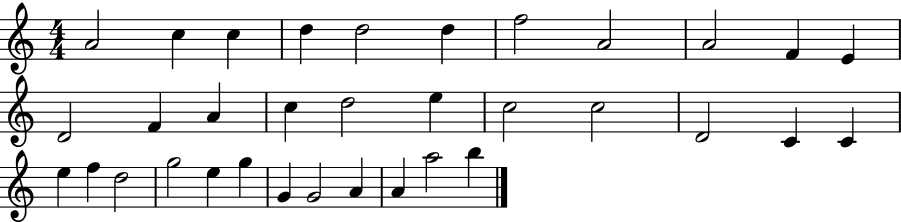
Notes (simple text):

A4/h C5/q C5/q D5/q D5/h D5/q F5/h A4/h A4/h F4/q E4/q D4/h F4/q A4/q C5/q D5/h E5/q C5/h C5/h D4/h C4/q C4/q E5/q F5/q D5/h G5/h E5/q G5/q G4/q G4/h A4/q A4/q A5/h B5/q